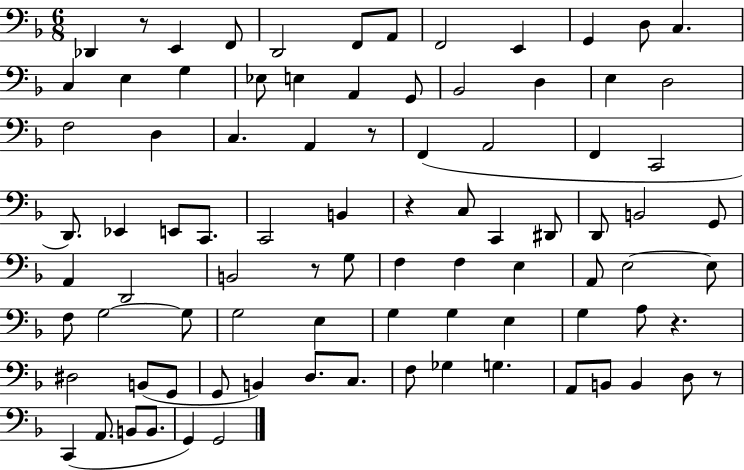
Db2/q R/e E2/q F2/e D2/h F2/e A2/e F2/h E2/q G2/q D3/e C3/q. C3/q E3/q G3/q Eb3/e E3/q A2/q G2/e Bb2/h D3/q E3/q D3/h F3/h D3/q C3/q. A2/q R/e F2/q A2/h F2/q C2/h D2/e. Eb2/q E2/e C2/e. C2/h B2/q R/q C3/e C2/q D#2/e D2/e B2/h G2/e A2/q D2/h B2/h R/e G3/e F3/q F3/q E3/q A2/e E3/h E3/e F3/e G3/h G3/e G3/h E3/q G3/q G3/q E3/q G3/q A3/e R/q. D#3/h B2/e G2/e G2/e B2/q D3/e. C3/e. F3/e Gb3/q G3/q. A2/e B2/e B2/q D3/e R/e C2/q A2/e. B2/e B2/e. G2/q G2/h